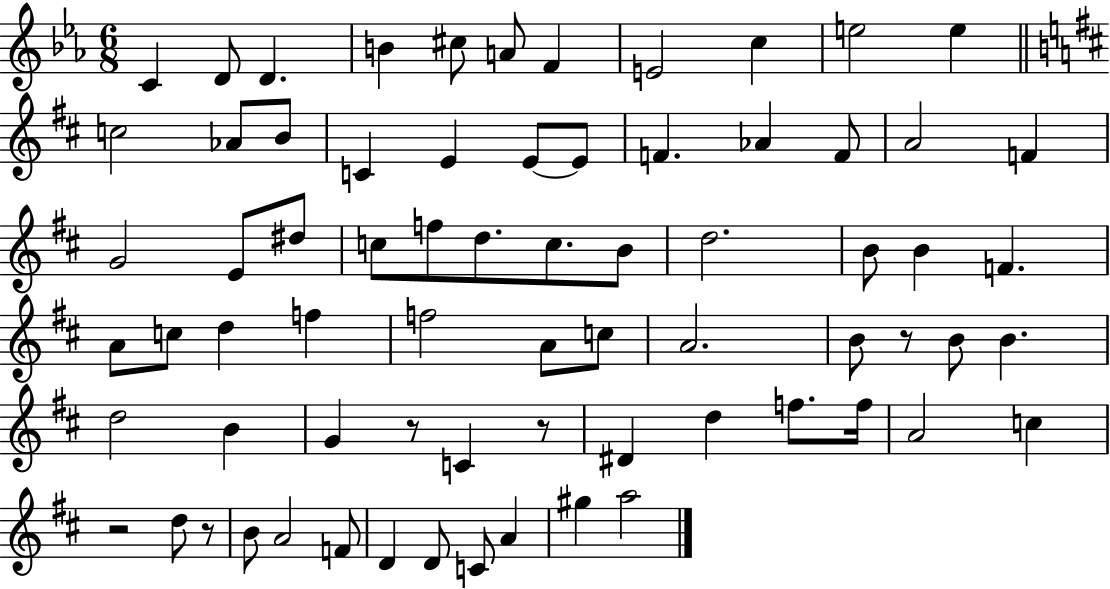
{
  \clef treble
  \numericTimeSignature
  \time 6/8
  \key ees \major
  c'4 d'8 d'4. | b'4 cis''8 a'8 f'4 | e'2 c''4 | e''2 e''4 | \break \bar "||" \break \key d \major c''2 aes'8 b'8 | c'4 e'4 e'8~ e'8 | f'4. aes'4 f'8 | a'2 f'4 | \break g'2 e'8 dis''8 | c''8 f''8 d''8. c''8. b'8 | d''2. | b'8 b'4 f'4. | \break a'8 c''8 d''4 f''4 | f''2 a'8 c''8 | a'2. | b'8 r8 b'8 b'4. | \break d''2 b'4 | g'4 r8 c'4 r8 | dis'4 d''4 f''8. f''16 | a'2 c''4 | \break r2 d''8 r8 | b'8 a'2 f'8 | d'4 d'8 c'8 a'4 | gis''4 a''2 | \break \bar "|."
}